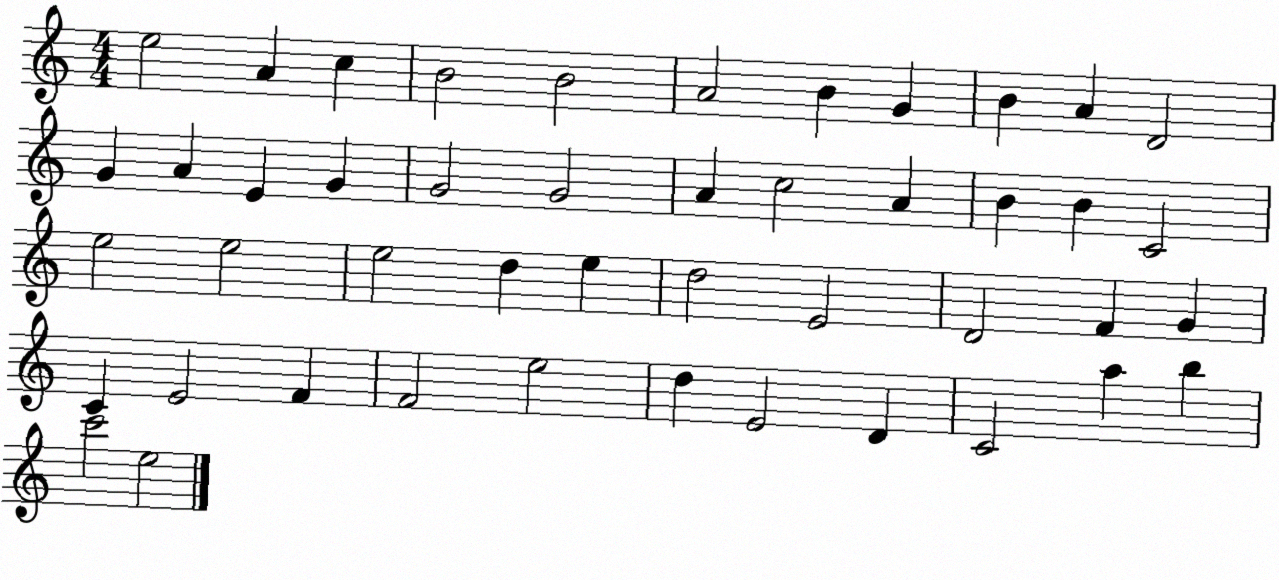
X:1
T:
M:4/4
L:1/8
K:C
e4 A2 c2 | B4 B4 | A4 B2 G2 | B2 A2 D4 |
G2 A2 E2 G2 | G4 G4 | A2 c4 A2 | B2 B2 C4 |
e4 e4 | e4 d2 e2 | d4 E4 | D4 F2 G2 |
C2 E4 F2 | F4 e4 | d2 E4 D2 | C4 a2 b2 |
c'4 e4 |]